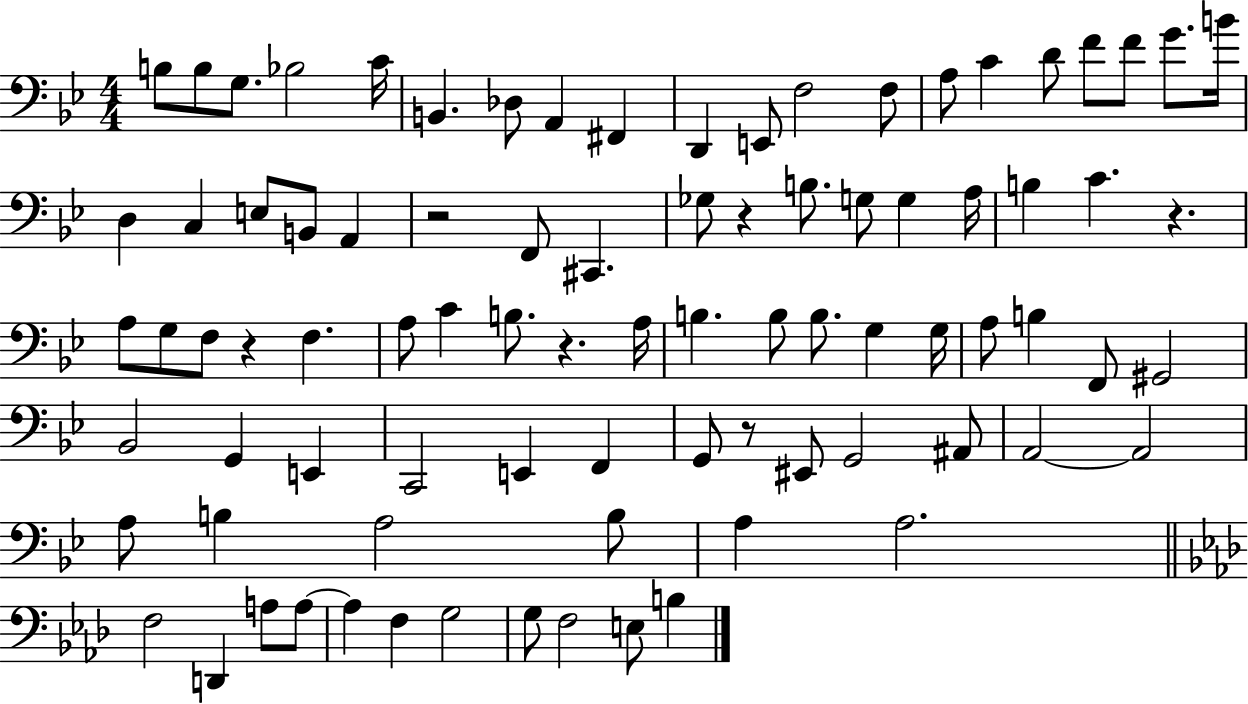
X:1
T:
M:4/4
L:1/8
K:Bb clef=bass
=B, =B, G,3/2 _B,4 C/2 | =B,,3 _D, A,,2 ^F,,2 | D,,2 =E,, F,4 F, | A, C2 D F F G3/2 =B/2 |
D,2 C,2 =E, =B,, A,,2 | z4 F,, ^C,,3 | _G, z2 =B,3/2 =G, =G,2 A,/2 | =B,2 C3 z3 |
A, G, F, z2 F,3 | A, C2 =B,3/2 z3 A,/2 | =B,3 =B, =B,3/2 G,2 G,/2 | A, =B,2 F,, ^G,,4 |
B,,4 G,,2 =E,,2 | C,,4 =E,,2 F,,2 | G,, z ^E,, G,,4 ^A,, | A,,4- A,,4 |
A, =B,2 A,4 =B, | A,2 A,6 ||
K:Fm clef=bass
F,4 =D,,2 =A, =A,- | =A,2 F,2 G,4 | G, F,4 =E, =B,2 |]